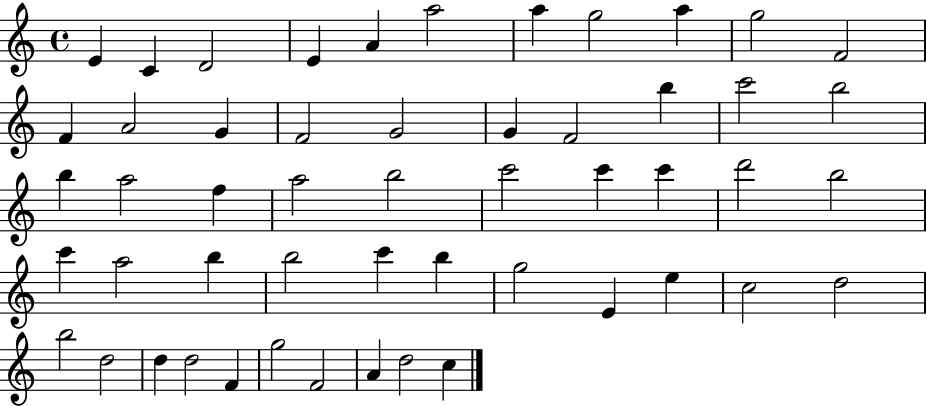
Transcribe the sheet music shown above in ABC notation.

X:1
T:
M:C
L:1/8
K:C
E2 C2 D4 | E2 A2 a4 | a2 g4 a2 | g4 F4 |
F2 A4 G2 | F4 G4 | G2 F4 b2 | c'4 b4 |
b2 a4 f2 | a4 b4 | c'4 c'2 c'2 | d'4 b4 |
c'2 a4 b2 | b4 c'2 b2 | g4 E2 e2 | c4 d4 |
b4 d4 | d2 d4 F2 | g4 F4 | A2 d4 c2 |]